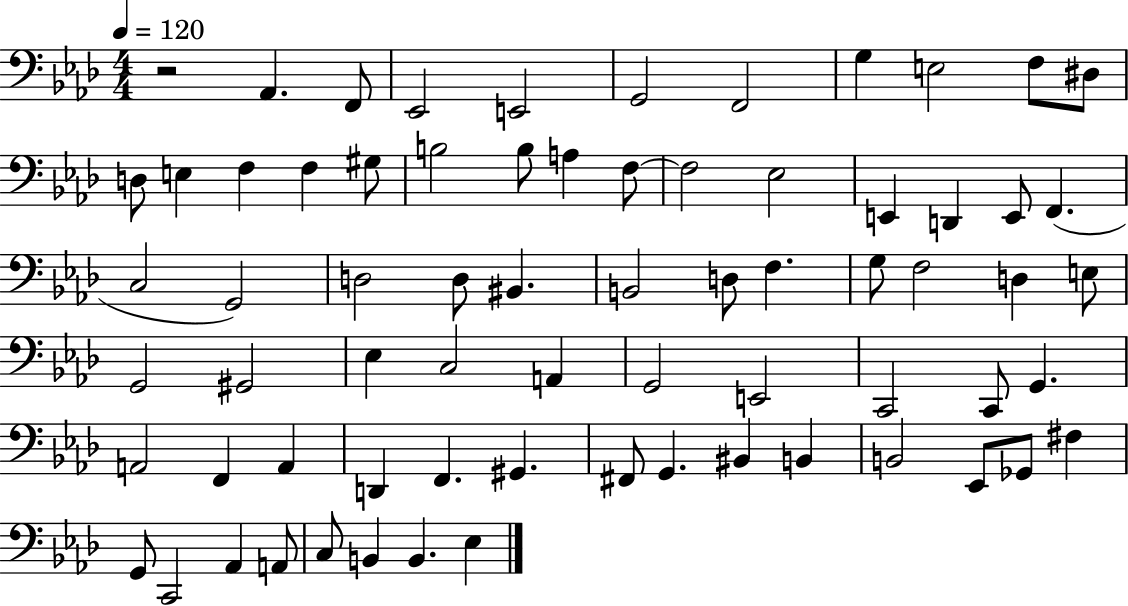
{
  \clef bass
  \numericTimeSignature
  \time 4/4
  \key aes \major
  \tempo 4 = 120
  r2 aes,4. f,8 | ees,2 e,2 | g,2 f,2 | g4 e2 f8 dis8 | \break d8 e4 f4 f4 gis8 | b2 b8 a4 f8~ | f2 ees2 | e,4 d,4 e,8 f,4.( | \break c2 g,2) | d2 d8 bis,4. | b,2 d8 f4. | g8 f2 d4 e8 | \break g,2 gis,2 | ees4 c2 a,4 | g,2 e,2 | c,2 c,8 g,4. | \break a,2 f,4 a,4 | d,4 f,4. gis,4. | fis,8 g,4. bis,4 b,4 | b,2 ees,8 ges,8 fis4 | \break g,8 c,2 aes,4 a,8 | c8 b,4 b,4. ees4 | \bar "|."
}